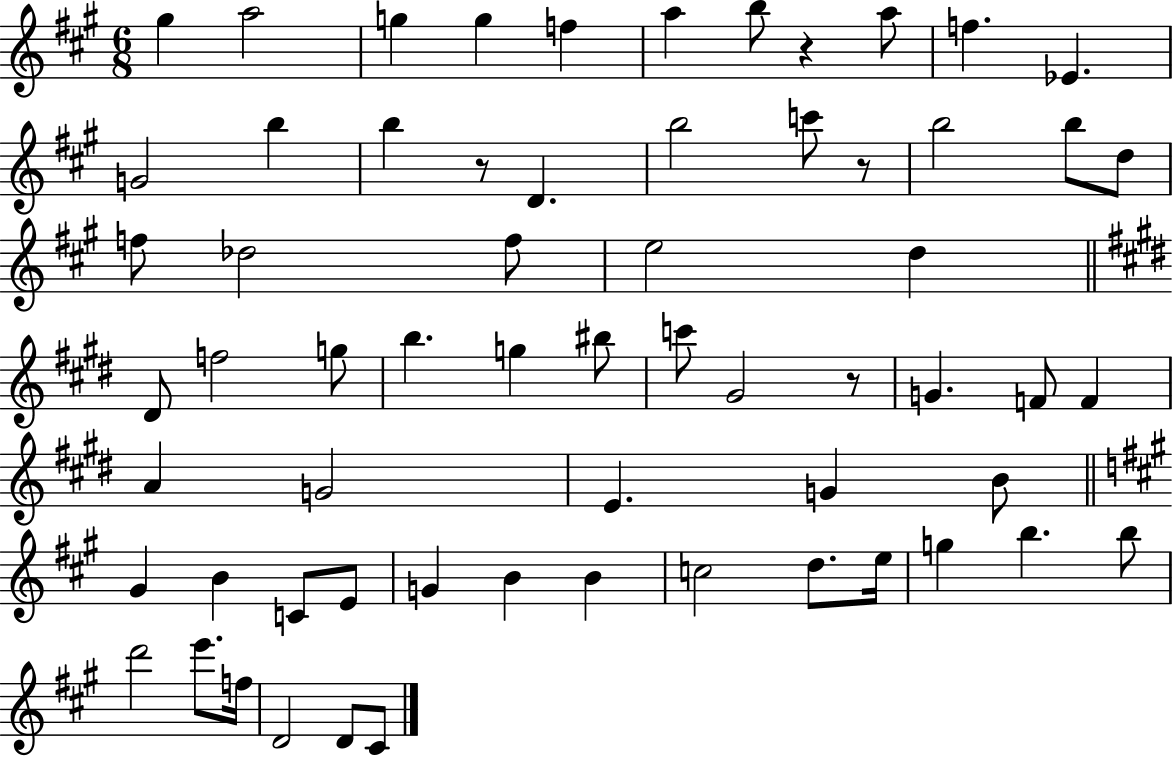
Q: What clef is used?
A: treble